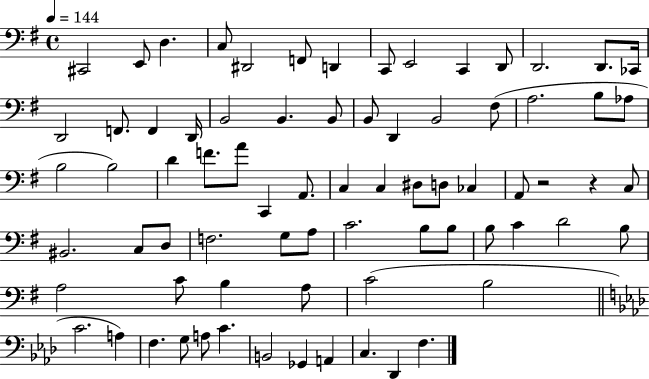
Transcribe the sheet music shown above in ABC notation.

X:1
T:
M:C
L:1/8
Q:1/4=144
K:G clef=bass
^C,,4 E,, D,3 | C, ^D,,4 =F,, =D,,2 | C,, E,,4 C,,2 D,, | D,,6 D,,3/2 _C,,/2 |
D,,4 =F,,3/2 =F,,2 D,,/2 | B,,4 B,,3 B,, | B,, D,,2 B,,4 (F, | A,6 B, _A, |
B,4 B,4) | D2 =F3/2 A C,,2 A,,3/2 | C,2 C,2 ^D, =D, _C,2 | A,, z4 z2 C, |
^B,,6 C, D, | =F,6 G, A, | C6 B, B, | B, C2 D4 B, |
A,4 C B,2 A, | (C4 B,4 ||
K:Ab clef=bass
C6 =A,2) | F,3 G, =A, C3 | =B,,4 _G,,2 =A,,2 | C,3 D,,2 F,3 |]